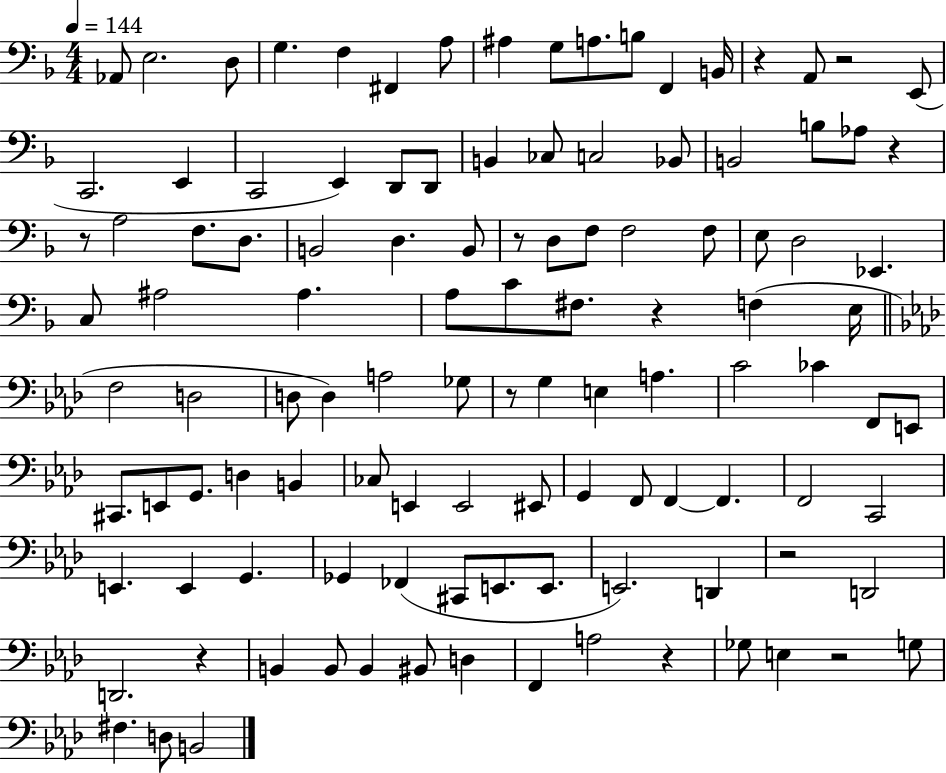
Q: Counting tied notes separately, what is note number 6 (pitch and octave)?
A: F#2